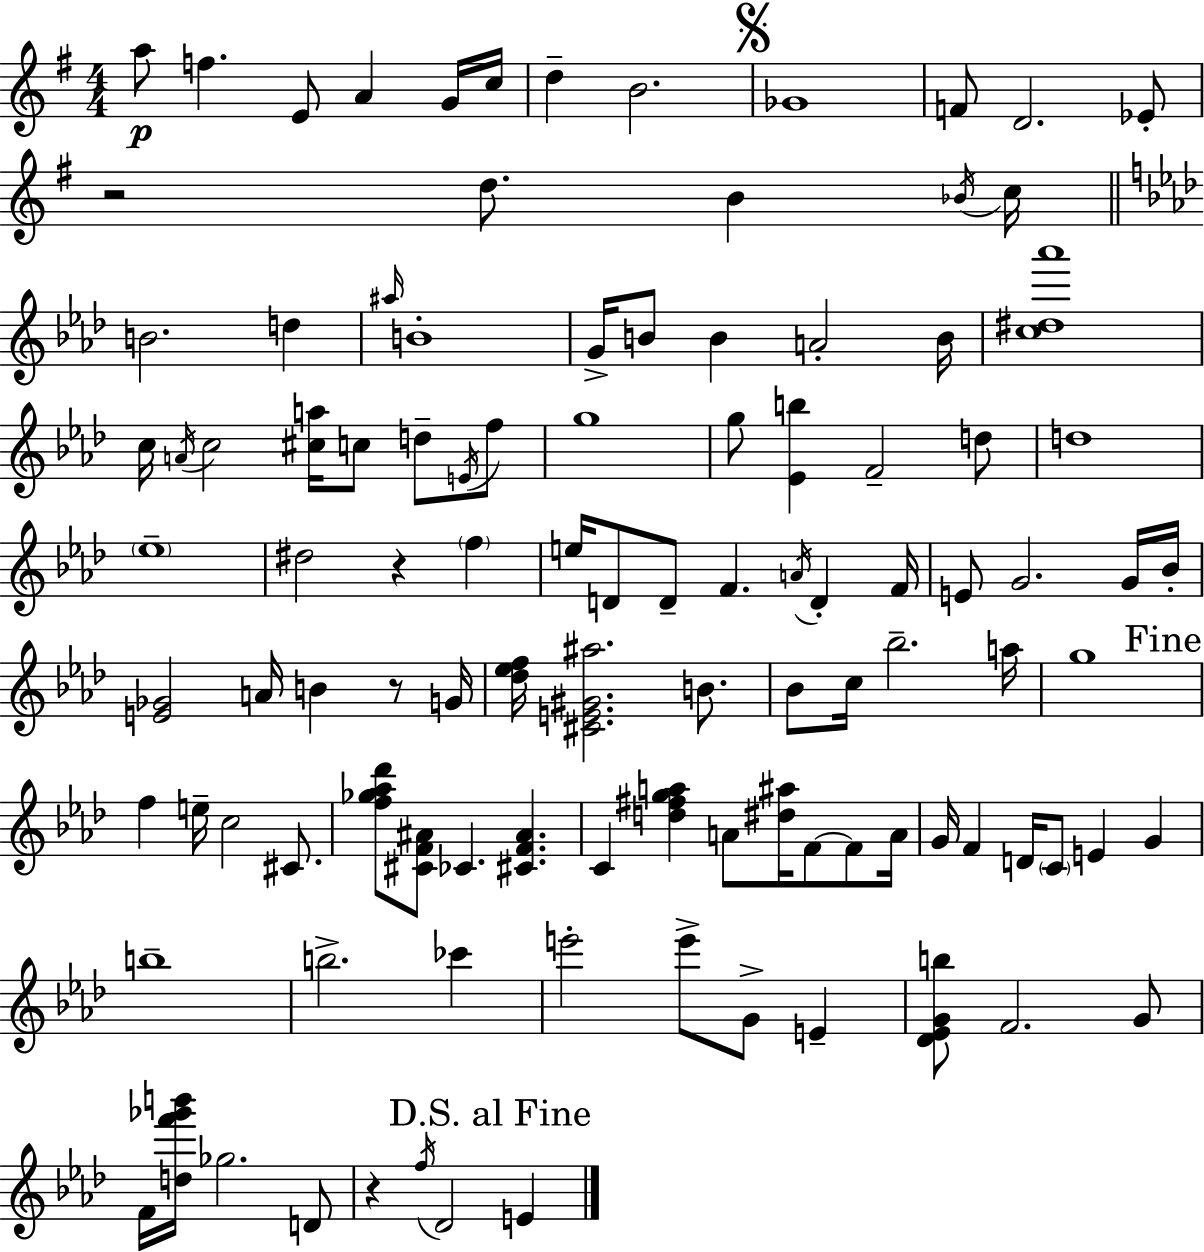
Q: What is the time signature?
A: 4/4